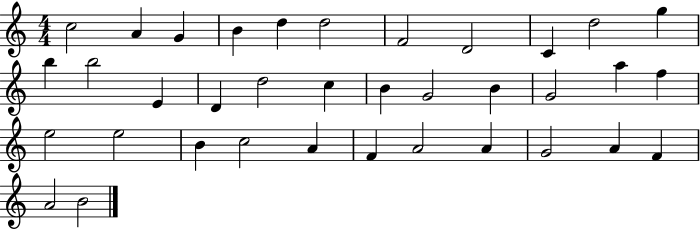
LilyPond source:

{
  \clef treble
  \numericTimeSignature
  \time 4/4
  \key c \major
  c''2 a'4 g'4 | b'4 d''4 d''2 | f'2 d'2 | c'4 d''2 g''4 | \break b''4 b''2 e'4 | d'4 d''2 c''4 | b'4 g'2 b'4 | g'2 a''4 f''4 | \break e''2 e''2 | b'4 c''2 a'4 | f'4 a'2 a'4 | g'2 a'4 f'4 | \break a'2 b'2 | \bar "|."
}